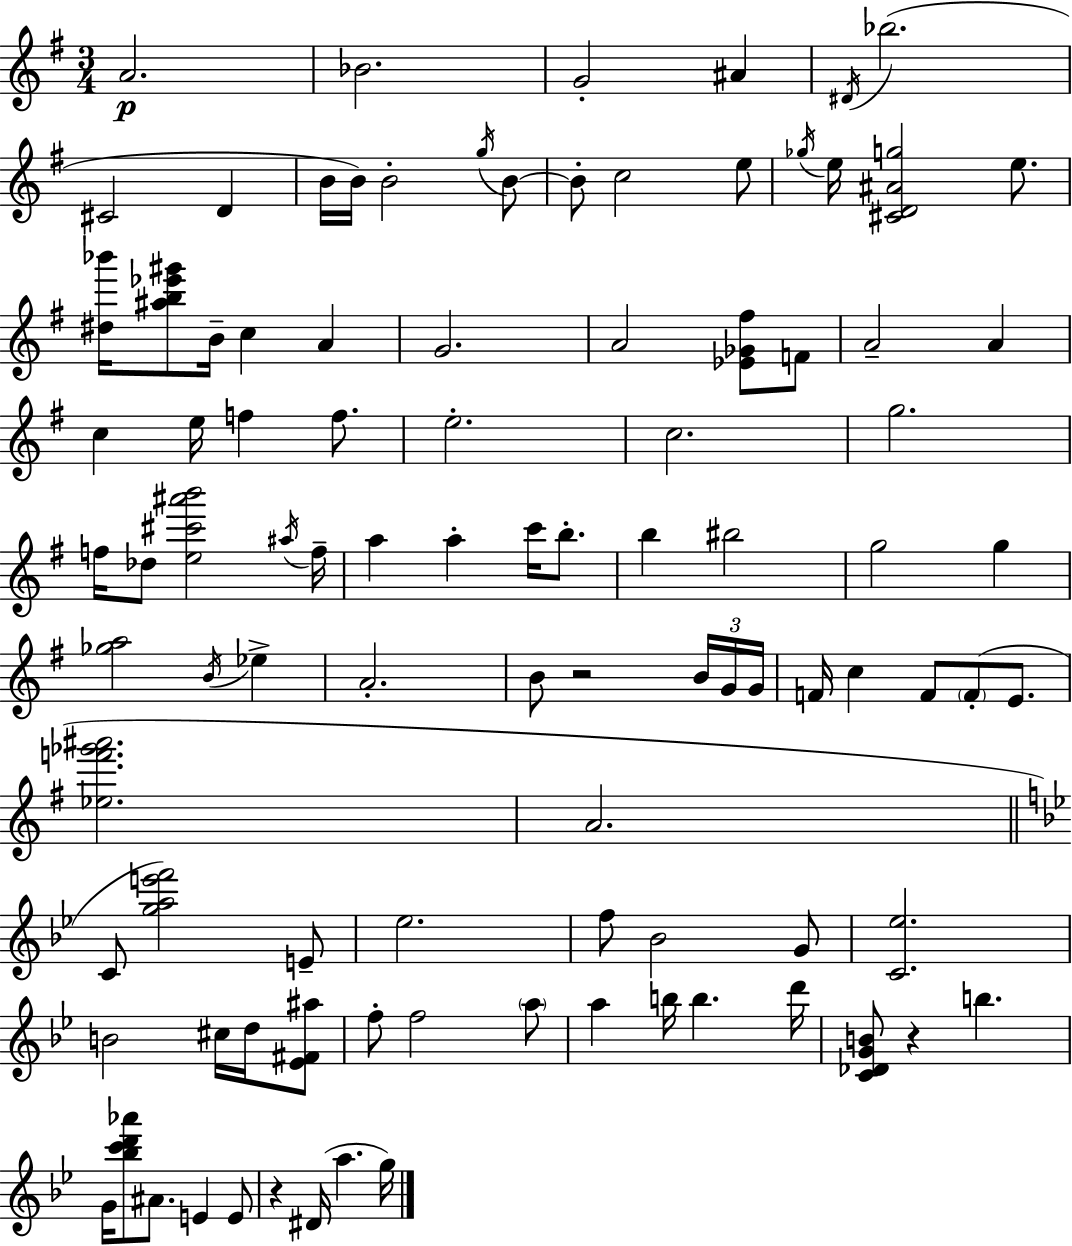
A4/h. Bb4/h. G4/h A#4/q {D#4/s} Bb5/h. C#4/h D4/q B4/s B4/s B4/h {G5/s} B4/e B4/e C5/h E5/e {Gb5/s} E5/s [C#4,D4,A#4,G5]/h E5/e. [D#5,Bb6]/s [A#5,B5,Eb6,G#6]/e B4/s C5/q A4/q G4/h. A4/h [Eb4,Gb4,F#5]/e F4/e A4/h A4/q C5/q E5/s F5/q F5/e. E5/h. C5/h. G5/h. F5/s Db5/e [E5,C#6,A#6,B6]/h {A#5/s} F5/s A5/q A5/q C6/s B5/e. B5/q B#5/h G5/h G5/q [Gb5,A5]/h {B4/s} Eb5/q A4/h. B4/e R/h 3(B4/s G4/s G4/s) F4/s C5/q F4/e F4/e E4/e. [Eb5,F6,Gb6,A#6]/h. A4/h. C4/e [G5,A5,E6,F6]/h E4/e Eb5/h. F5/e Bb4/h G4/e [C4,Eb5]/h. B4/h C#5/s D5/s [Eb4,F#4,A#5]/e F5/e F5/h A5/e A5/q B5/s B5/q. D6/s [C4,Db4,G4,B4]/e R/q B5/q. G4/s [Bb5,C6,D6,Ab6]/e A#4/e. E4/q E4/e R/q D#4/s A5/q. G5/s